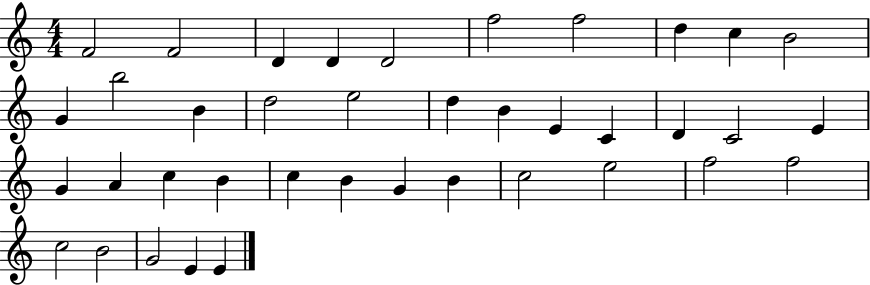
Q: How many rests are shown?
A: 0